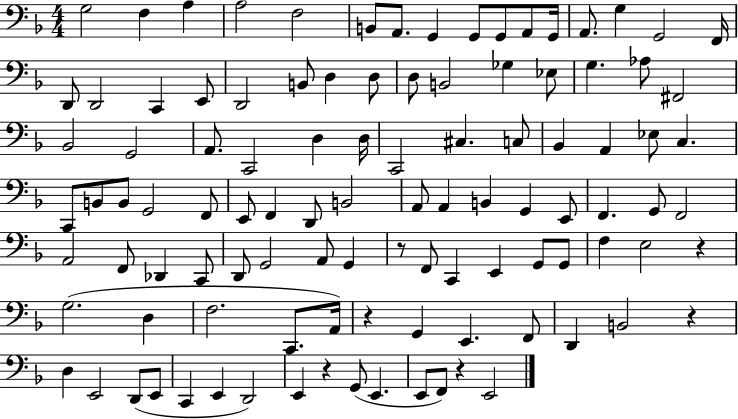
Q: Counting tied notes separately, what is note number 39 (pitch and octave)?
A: C#3